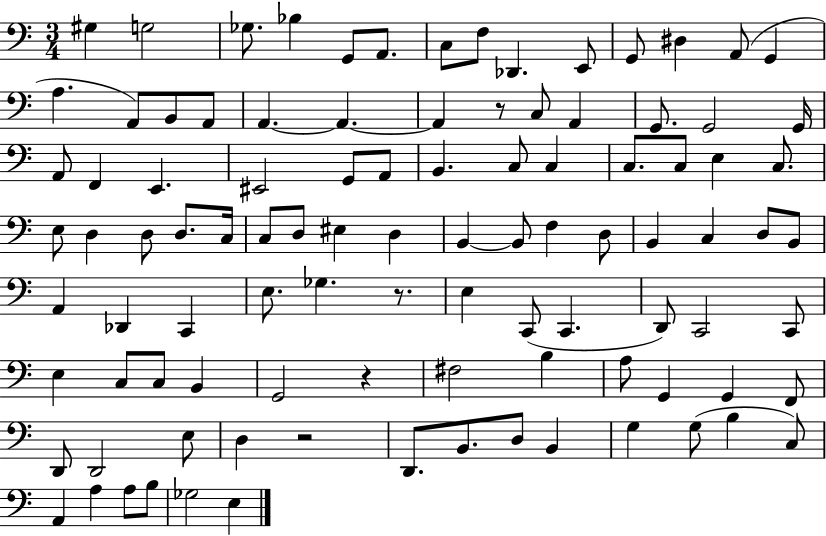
G#3/q G3/h Gb3/e. Bb3/q G2/e A2/e. C3/e F3/e Db2/q. E2/e G2/e D#3/q A2/e G2/q A3/q. A2/e B2/e A2/e A2/q. A2/q. A2/q R/e C3/e A2/q G2/e. G2/h G2/s A2/e F2/q E2/q. E#2/h G2/e A2/e B2/q. C3/e C3/q C3/e. C3/e E3/q C3/e. E3/e D3/q D3/e D3/e. C3/s C3/e D3/e E#3/q D3/q B2/q B2/e F3/q D3/e B2/q C3/q D3/e B2/e A2/q Db2/q C2/q E3/e. Gb3/q. R/e. E3/q C2/e C2/q. D2/e C2/h C2/e E3/q C3/e C3/e B2/q G2/h R/q F#3/h B3/q A3/e G2/q G2/q F2/e D2/e D2/h E3/e D3/q R/h D2/e. B2/e. D3/e B2/q G3/q G3/e B3/q C3/e A2/q A3/q A3/e B3/e Gb3/h E3/q